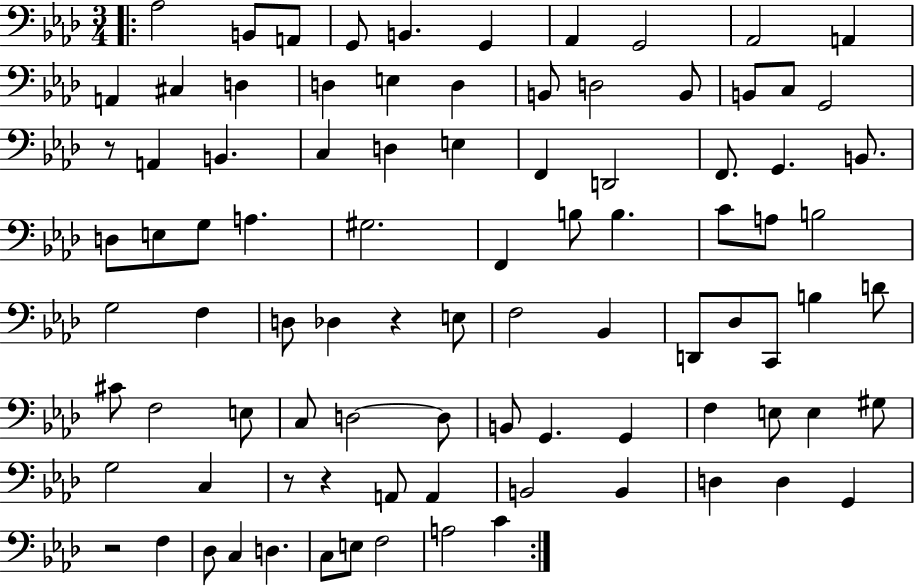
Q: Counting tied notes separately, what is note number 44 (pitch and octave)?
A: G3